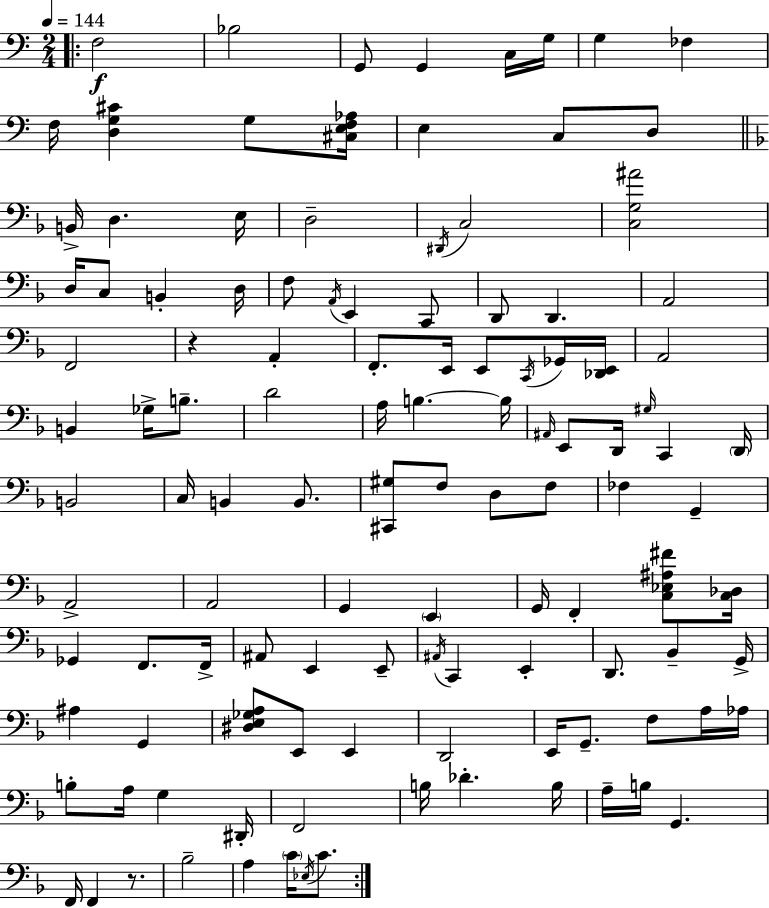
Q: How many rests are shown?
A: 2